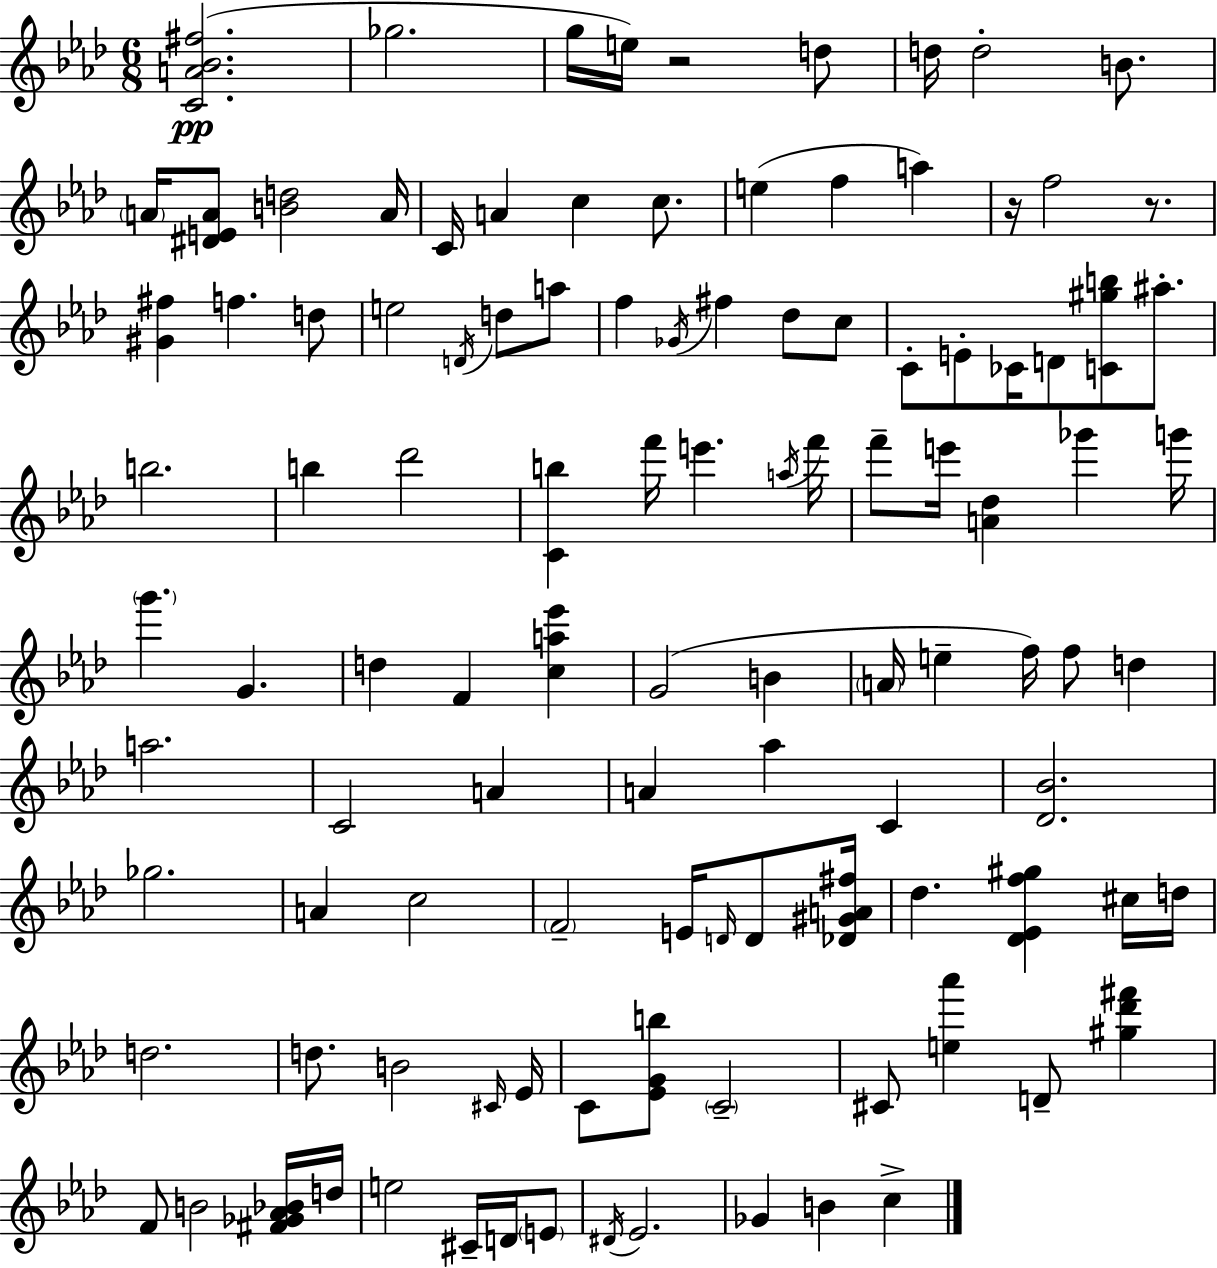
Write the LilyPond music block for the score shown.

{
  \clef treble
  \numericTimeSignature
  \time 6/8
  \key f \minor
  <c' a' bes' fis''>2.(\pp | ges''2. | g''16 e''16) r2 d''8 | d''16 d''2-. b'8. | \break \parenthesize a'16 <dis' e' a'>8 <b' d''>2 a'16 | c'16 a'4 c''4 c''8. | e''4( f''4 a''4) | r16 f''2 r8. | \break <gis' fis''>4 f''4. d''8 | e''2 \acciaccatura { d'16 } d''8 a''8 | f''4 \acciaccatura { ges'16 } fis''4 des''8 c''8 | c'8-. e'8-. ces'16 d'8 <c' gis'' b''>8 ais''8.-. | \break b''2. | b''4 des'''2 | <c' b''>4 f'''16 e'''4. \acciaccatura { a''16 } f'''16 | f'''8-- e'''16 <a' des''>4 ges'''4 g'''16 | \break \parenthesize g'''4. g'4. | d''4 f'4 <c'' a'' ees'''>4 | g'2( b'4 | \parenthesize a'16 e''4-- f''16) f''8 d''4 | \break a''2. | c'2 a'4 | a'4 aes''4 c'4 | <des' bes'>2. | \break ges''2. | a'4 c''2 | \parenthesize f'2-- e'16 \grace { d'16 } d'8 <des' gis' a' fis''>16 | des''4. <des' ees' f'' gis''>4 cis''16 d''16 | \break d''2. | d''8. b'2 \grace { cis'16 } ees'16 | c'8 <ees' g' b''>8 \parenthesize c'2-- | cis'8 <e'' aes'''>4 d'8-- <gis'' des''' fis'''>4 | \break f'8 b'2 <fis' ges' aes' bes'>16 d''16 | e''2 cis'16-- d'16 \parenthesize e'8 | \acciaccatura { dis'16 } ees'2. | ges'4 b'4 c''4-> | \break \bar "|."
}